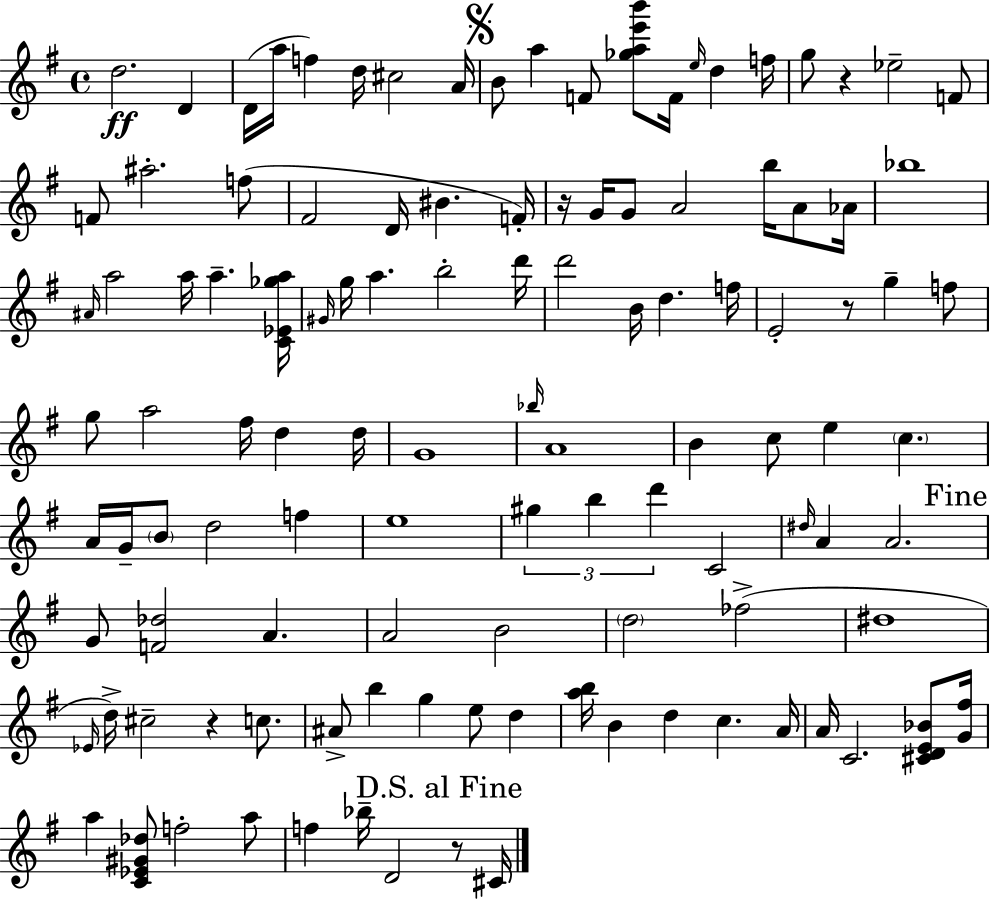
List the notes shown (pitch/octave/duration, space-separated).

D5/h. D4/q D4/s A5/s F5/q D5/s C#5/h A4/s B4/e A5/q F4/e [Gb5,A5,E6,B6]/e F4/s {E5/s} D5/q F5/s G5/e R/q Eb5/h F4/e F4/e A#5/h. F5/e F#4/h D4/s B#4/q. F4/s R/s G4/s G4/e A4/h B5/s A4/e Ab4/s Bb5/w {A#4/s} A5/h A5/s A5/q. [C4,Eb4,Gb5,A5]/s {G#4/s} G5/s A5/q. B5/h D6/s D6/h B4/s D5/q. F5/s E4/h R/e G5/q F5/e G5/e A5/h F#5/s D5/q D5/s G4/w {Bb5/s} A4/w B4/q C5/e E5/q C5/q. A4/s G4/s B4/e D5/h F5/q E5/w 3(G#5/q B5/q D6/q) C4/h {D#5/s} A4/q A4/h. G4/e [F4,Db5]/h A4/q. A4/h B4/h D5/h Fb5/h D#5/w {Eb4/s} D5/s C#5/h R/q C5/e. A#4/e B5/q G5/q E5/e D5/q [A5,B5]/s B4/q D5/q C5/q. A4/s A4/s C4/h. [C#4,D4,E4,Bb4]/e [G4,F#5]/s A5/q [C4,Eb4,G#4,Db5]/e F5/h A5/e F5/q Bb5/s D4/h R/e C#4/s